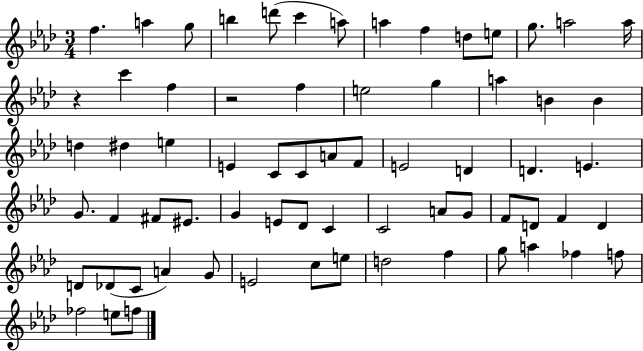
F5/q. A5/q G5/e B5/q D6/e C6/q A5/e A5/q F5/q D5/e E5/e G5/e. A5/h A5/s R/q C6/q F5/q R/h F5/q E5/h G5/q A5/q B4/q B4/q D5/q D#5/q E5/q E4/q C4/e C4/e A4/e F4/e E4/h D4/q D4/q. E4/q. G4/e. F4/q F#4/e E#4/e. G4/q E4/e Db4/e C4/q C4/h A4/e G4/e F4/e D4/e F4/q D4/q D4/e Db4/e C4/e A4/q G4/e E4/h C5/e E5/e D5/h F5/q G5/e A5/q Fb5/q F5/e Fb5/h E5/e F5/e